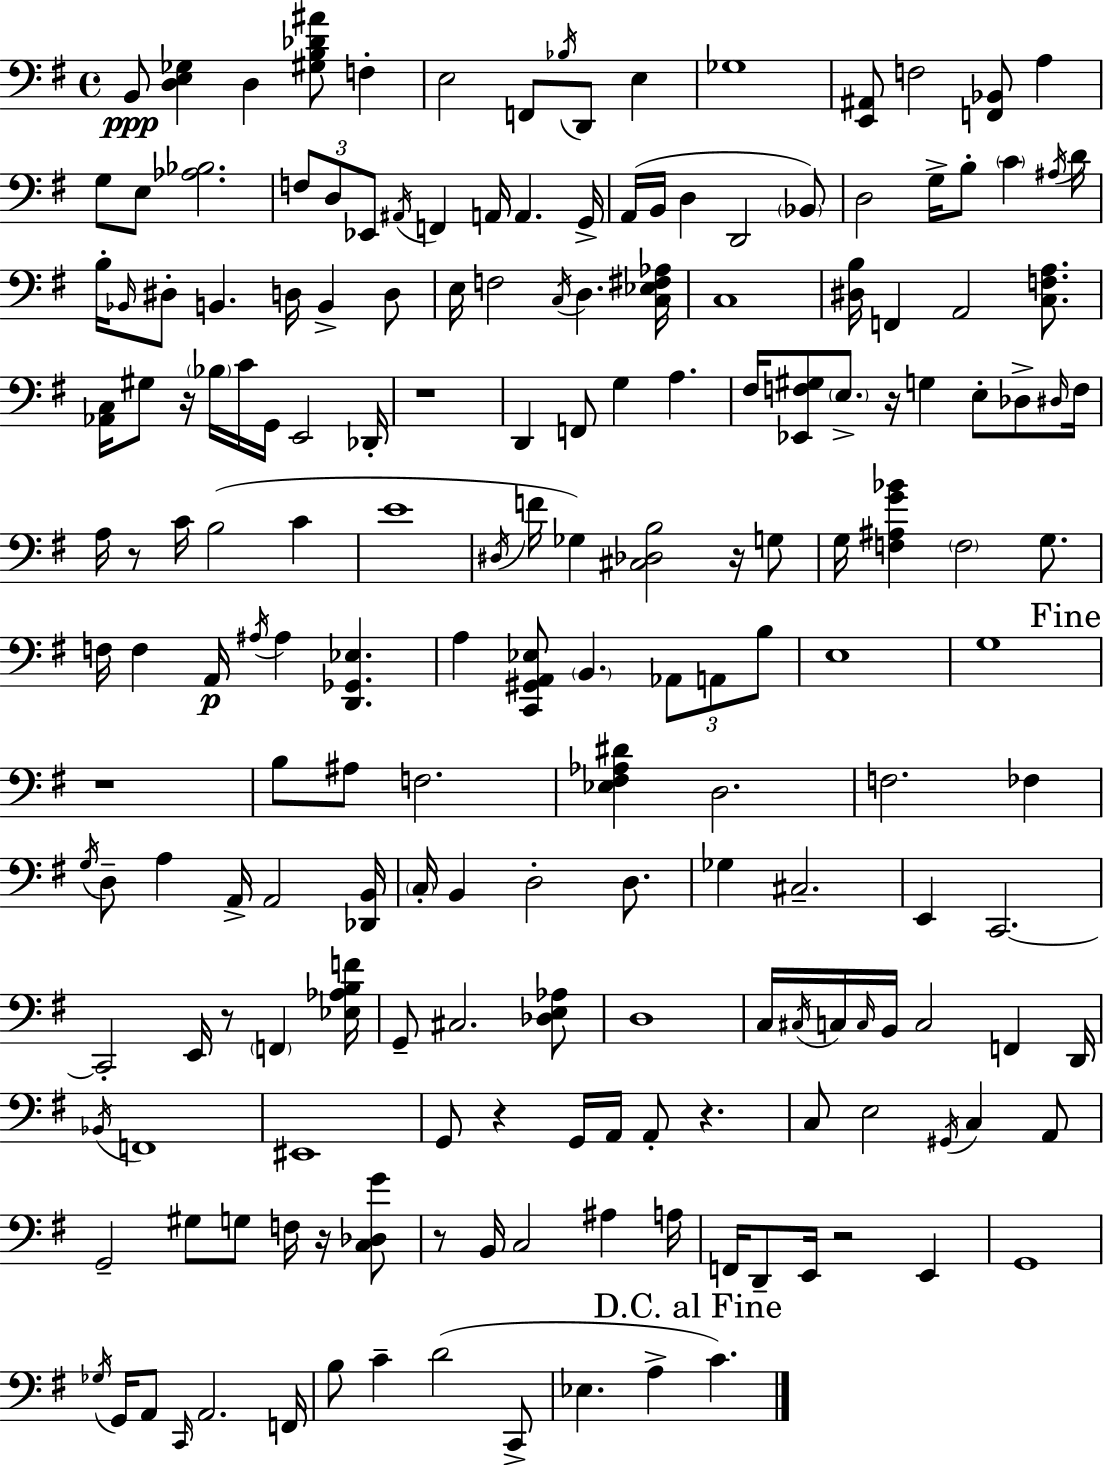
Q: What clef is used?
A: bass